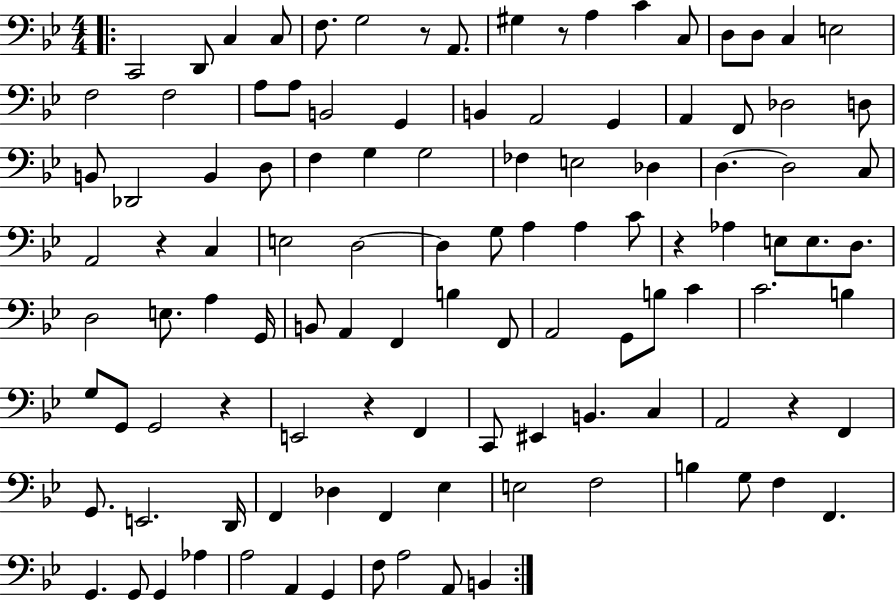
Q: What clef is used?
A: bass